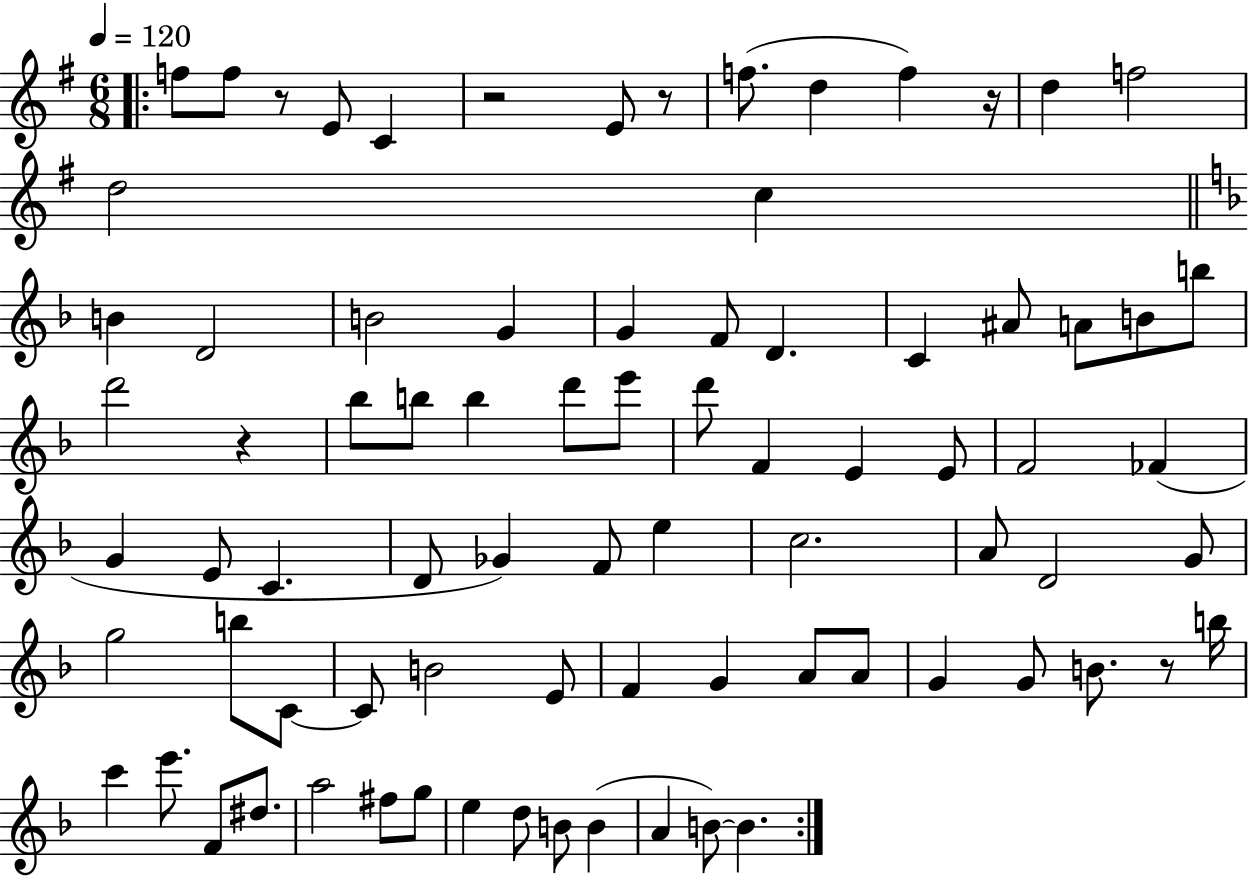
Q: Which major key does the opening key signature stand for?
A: G major